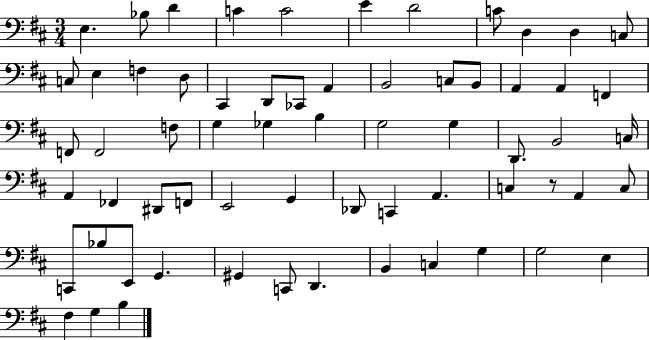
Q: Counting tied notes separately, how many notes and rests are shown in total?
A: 64